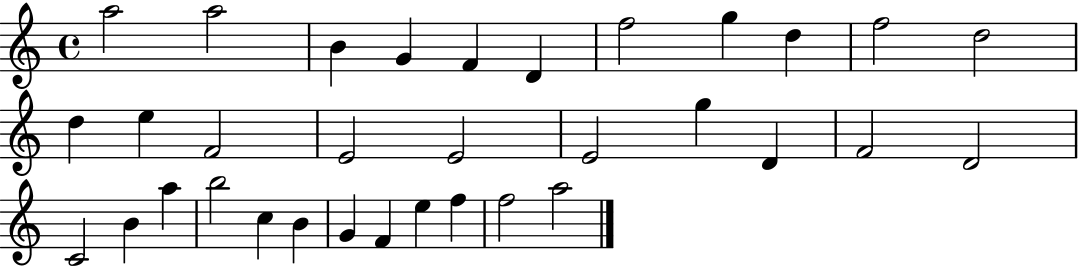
A5/h A5/h B4/q G4/q F4/q D4/q F5/h G5/q D5/q F5/h D5/h D5/q E5/q F4/h E4/h E4/h E4/h G5/q D4/q F4/h D4/h C4/h B4/q A5/q B5/h C5/q B4/q G4/q F4/q E5/q F5/q F5/h A5/h